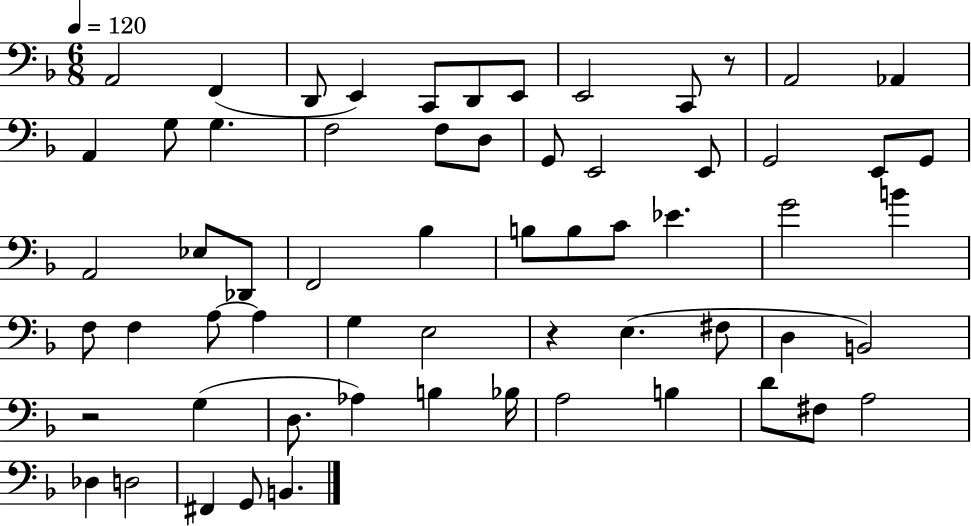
X:1
T:
M:6/8
L:1/8
Q:1/4=120
K:F clef=bass
A,,4 (F,,2 | D,, E,,2) C,, D,, E,, | E,,4 C,, z | A,,4 _A,,2 |
A,,2 G, G,3 | F,4 F, D, | G,, E,,4 E,, | G,,4 E,, G,, |
A,,4 _E, _D,, | F,,4 B,2 | =B, =B, C _E3 | G4 =B2 |
F, F,2 A,- A,2 | G,2 E,4 | z2 (E,3 ^F, | D,2 =B,,4) |
z4 (G,2 | D,3/2 _A,2) =B,2 _B,/2 | A,4 =B,2 | D ^F, A,4 |
_D,2 =D,4 | ^F,,2 G,, =B,,3 |]